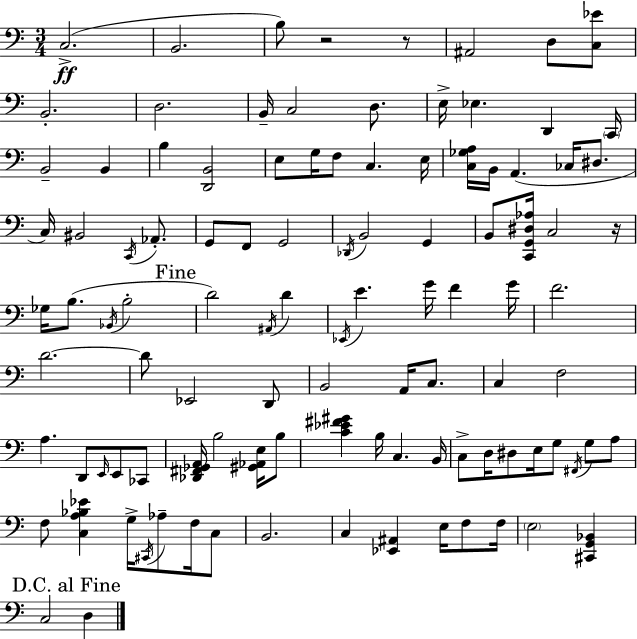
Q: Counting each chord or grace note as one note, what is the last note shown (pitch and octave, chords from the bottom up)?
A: D3